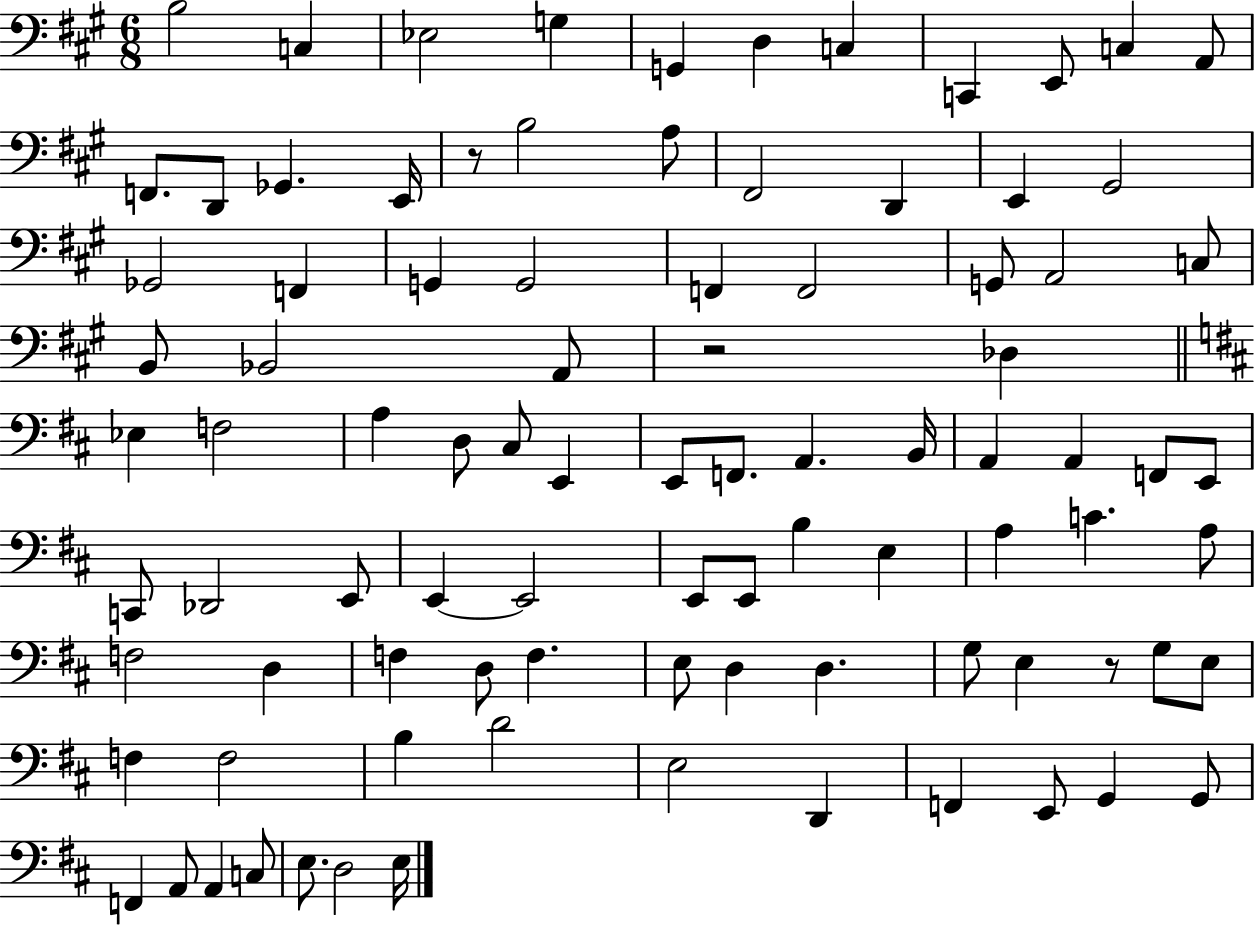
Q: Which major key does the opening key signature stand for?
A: A major